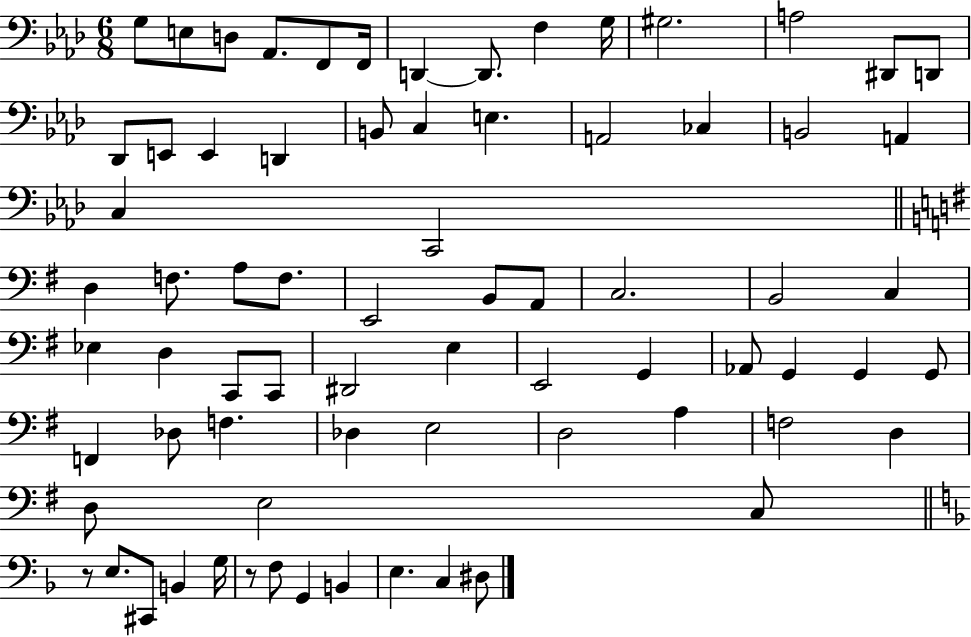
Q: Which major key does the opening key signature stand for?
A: Ab major